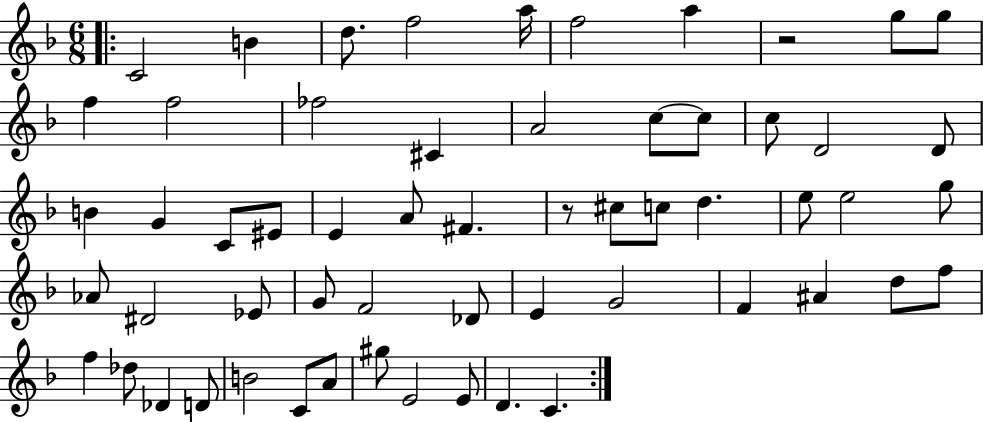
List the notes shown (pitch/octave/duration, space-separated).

C4/h B4/q D5/e. F5/h A5/s F5/h A5/q R/h G5/e G5/e F5/q F5/h Fb5/h C#4/q A4/h C5/e C5/e C5/e D4/h D4/e B4/q G4/q C4/e E#4/e E4/q A4/e F#4/q. R/e C#5/e C5/e D5/q. E5/e E5/h G5/e Ab4/e D#4/h Eb4/e G4/e F4/h Db4/e E4/q G4/h F4/q A#4/q D5/e F5/e F5/q Db5/e Db4/q D4/e B4/h C4/e A4/e G#5/e E4/h E4/e D4/q. C4/q.